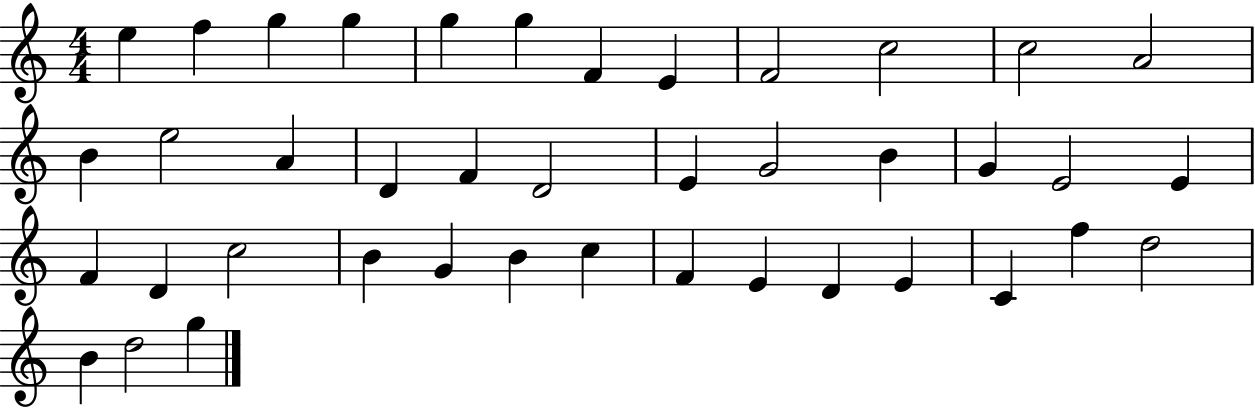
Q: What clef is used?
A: treble